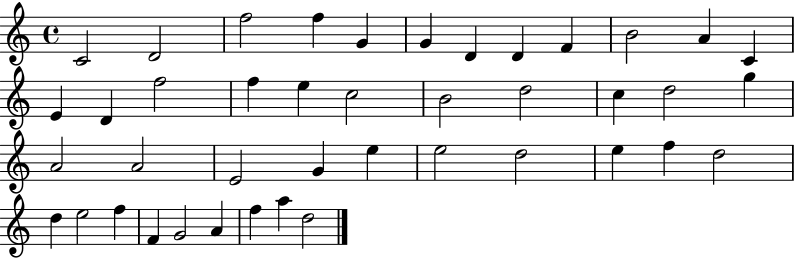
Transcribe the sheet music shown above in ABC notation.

X:1
T:
M:C
L:1/8
K:C
C4 D4 | f4 f2 G2 | G2 D2 D2 F2 | B4 A2 C2 |
E2 D2 f4 | f2 e2 c4 | B4 d4 | c2 d4 g2 |
A4 A4 | E4 G2 e2 | e4 d4 | e2 f2 d4 |
d2 e4 f2 | F2 G4 A2 | f2 a2 d4 |]